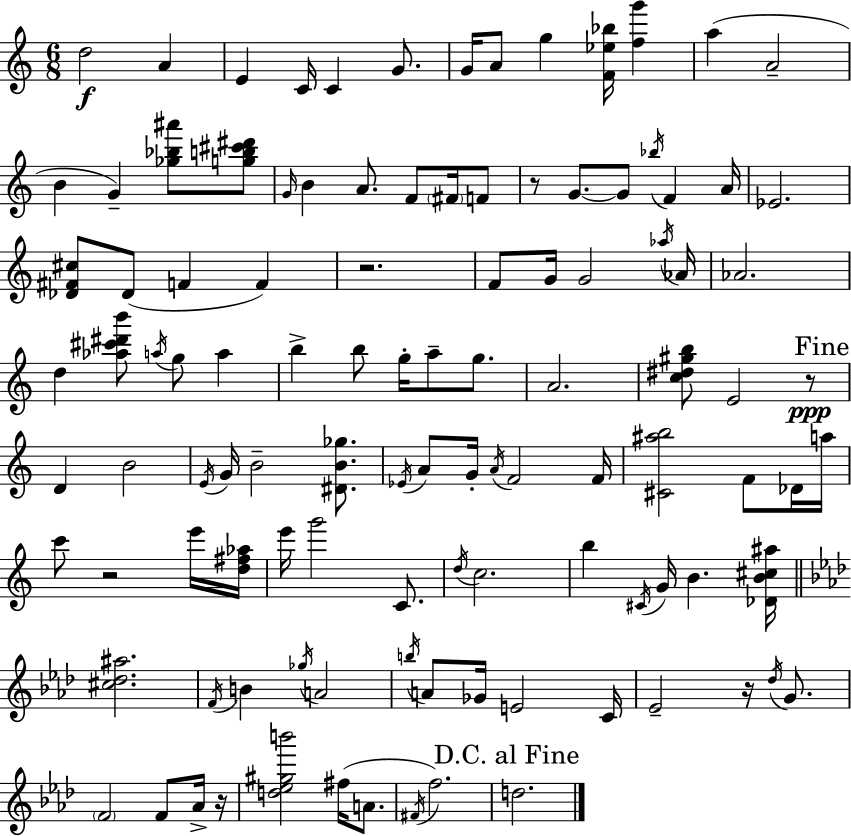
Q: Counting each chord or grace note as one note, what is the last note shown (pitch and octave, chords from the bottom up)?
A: D5